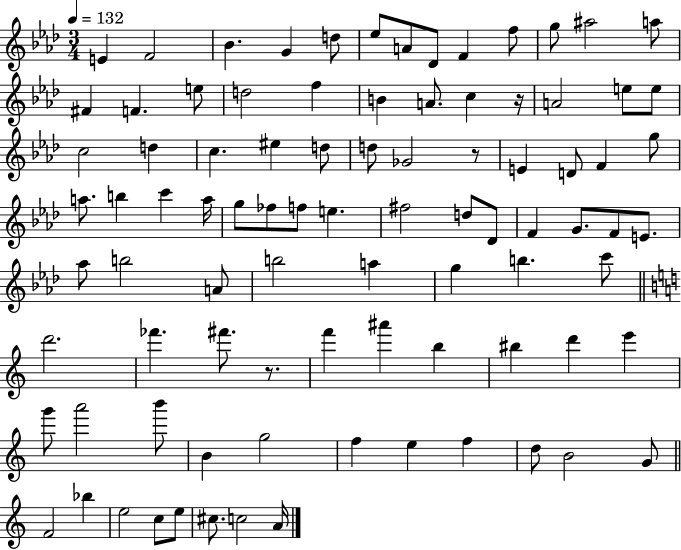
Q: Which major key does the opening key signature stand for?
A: Ab major